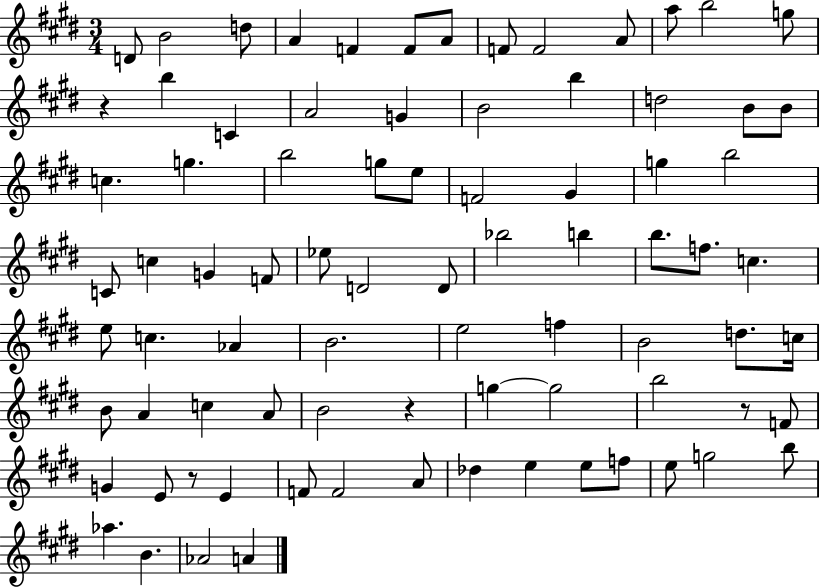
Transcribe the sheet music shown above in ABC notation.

X:1
T:
M:3/4
L:1/8
K:E
=D B4 =d | A2 =F2 =F A | =F =F4 A | a b4 =g |
z2 b2 =C2 | A4 =G2 | B4 b2 | =d4 B B |
=c3 =g3 | b4 =g e | =F4 G2 | =g2 b4 |
=C =c2 =G2 =F | _e =D4 =D | _b4 =b2 | b3/2 =f3/2 =c3 |
e =c3 _A2 | B6 | e4 =f2 | B4 =d3/2 =c/2 |
B A2 =c2 A | B4 z2 | =g2- =g4 | b4 z =F |
=G2 E z E2 | =F =F4 A | _d2 e2 e =f | e =g4 b |
_a3 B3 | _A4 =A2 |]